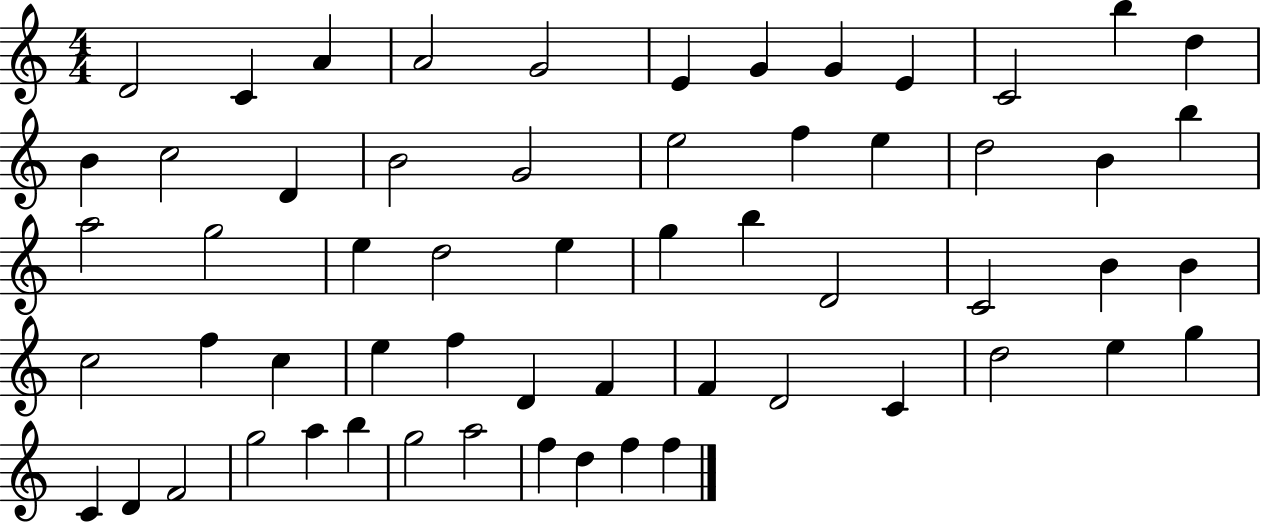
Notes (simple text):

D4/h C4/q A4/q A4/h G4/h E4/q G4/q G4/q E4/q C4/h B5/q D5/q B4/q C5/h D4/q B4/h G4/h E5/h F5/q E5/q D5/h B4/q B5/q A5/h G5/h E5/q D5/h E5/q G5/q B5/q D4/h C4/h B4/q B4/q C5/h F5/q C5/q E5/q F5/q D4/q F4/q F4/q D4/h C4/q D5/h E5/q G5/q C4/q D4/q F4/h G5/h A5/q B5/q G5/h A5/h F5/q D5/q F5/q F5/q